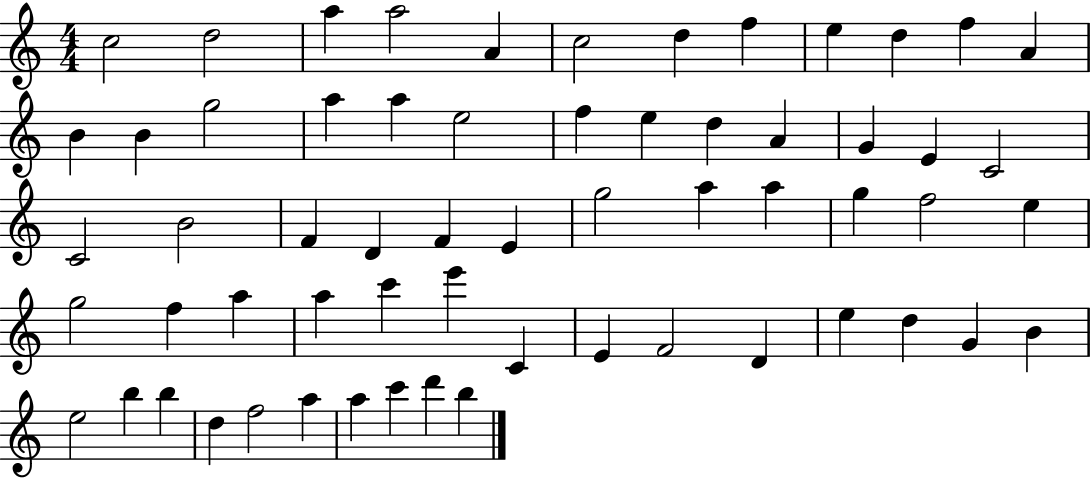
{
  \clef treble
  \numericTimeSignature
  \time 4/4
  \key c \major
  c''2 d''2 | a''4 a''2 a'4 | c''2 d''4 f''4 | e''4 d''4 f''4 a'4 | \break b'4 b'4 g''2 | a''4 a''4 e''2 | f''4 e''4 d''4 a'4 | g'4 e'4 c'2 | \break c'2 b'2 | f'4 d'4 f'4 e'4 | g''2 a''4 a''4 | g''4 f''2 e''4 | \break g''2 f''4 a''4 | a''4 c'''4 e'''4 c'4 | e'4 f'2 d'4 | e''4 d''4 g'4 b'4 | \break e''2 b''4 b''4 | d''4 f''2 a''4 | a''4 c'''4 d'''4 b''4 | \bar "|."
}